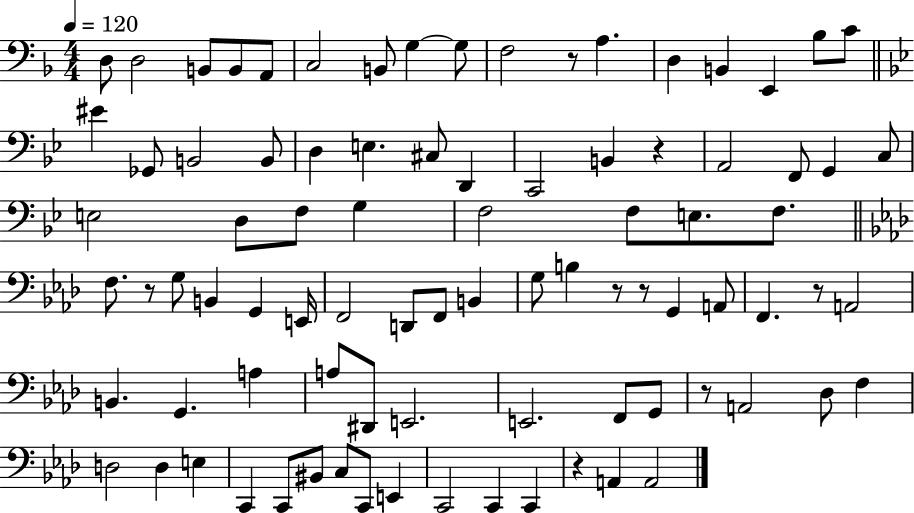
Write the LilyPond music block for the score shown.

{
  \clef bass
  \numericTimeSignature
  \time 4/4
  \key f \major
  \tempo 4 = 120
  d8 d2 b,8 b,8 a,8 | c2 b,8 g4~ g8 | f2 r8 a4. | d4 b,4 e,4 bes8 c'8 | \break \bar "||" \break \key g \minor eis'4 ges,8 b,2 b,8 | d4 e4. cis8 d,4 | c,2 b,4 r4 | a,2 f,8 g,4 c8 | \break e2 d8 f8 g4 | f2 f8 e8. f8. | \bar "||" \break \key f \minor f8. r8 g8 b,4 g,4 e,16 | f,2 d,8 f,8 b,4 | g8 b4 r8 r8 g,4 a,8 | f,4. r8 a,2 | \break b,4. g,4. a4 | a8 dis,8 e,2. | e,2. f,8 g,8 | r8 a,2 des8 f4 | \break d2 d4 e4 | c,4 c,8 bis,8 c8 c,8 e,4 | c,2 c,4 c,4 | r4 a,4 a,2 | \break \bar "|."
}